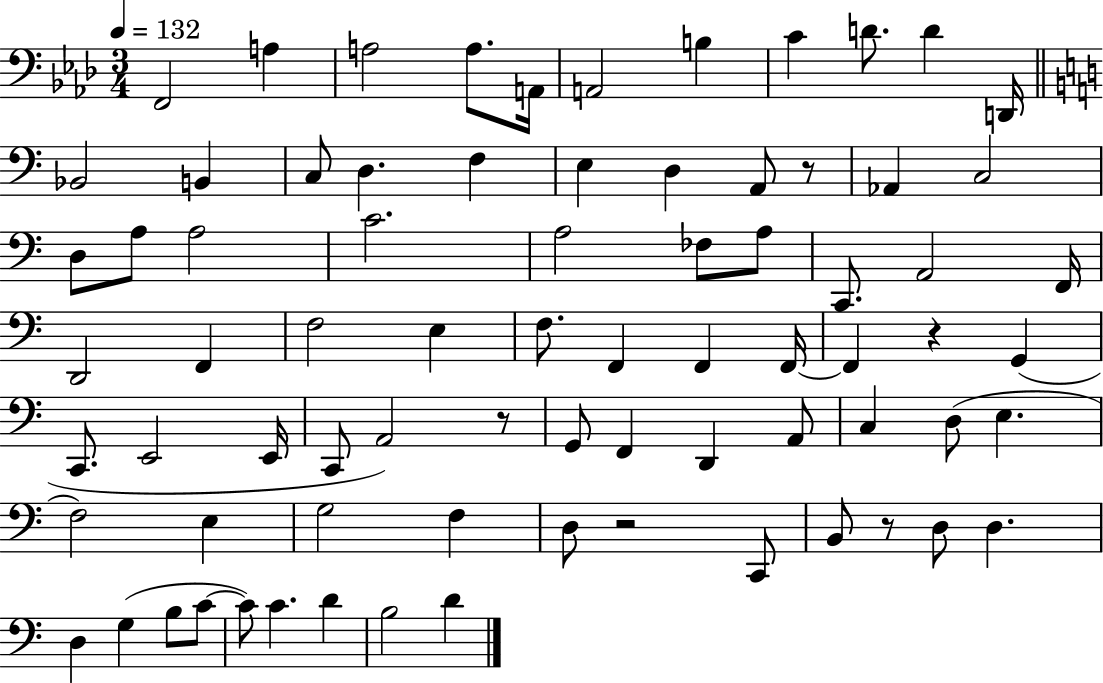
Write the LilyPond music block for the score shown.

{
  \clef bass
  \numericTimeSignature
  \time 3/4
  \key aes \major
  \tempo 4 = 132
  f,2 a4 | a2 a8. a,16 | a,2 b4 | c'4 d'8. d'4 d,16 | \break \bar "||" \break \key a \minor bes,2 b,4 | c8 d4. f4 | e4 d4 a,8 r8 | aes,4 c2 | \break d8 a8 a2 | c'2. | a2 fes8 a8 | c,8. a,2 f,16 | \break d,2 f,4 | f2 e4 | f8. f,4 f,4 f,16~ | f,4 r4 g,4( | \break c,8. e,2 e,16 | c,8 a,2) r8 | g,8 f,4 d,4 a,8 | c4 d8( e4. | \break f2) e4 | g2 f4 | d8 r2 c,8 | b,8 r8 d8 d4. | \break d4 g4( b8 c'8~ | c'8) c'4. d'4 | b2 d'4 | \bar "|."
}